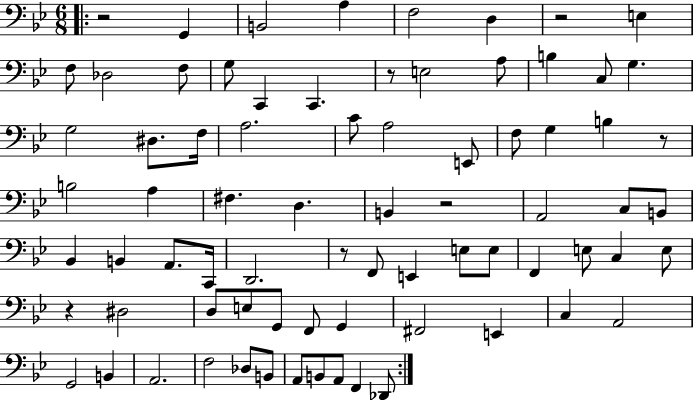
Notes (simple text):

R/h G2/q B2/h A3/q F3/h D3/q R/h E3/q F3/e Db3/h F3/e G3/e C2/q C2/q. R/e E3/h A3/e B3/q C3/e G3/q. G3/h D#3/e. F3/s A3/h. C4/e A3/h E2/e F3/e G3/q B3/q R/e B3/h A3/q F#3/q. D3/q. B2/q R/h A2/h C3/e B2/e Bb2/q B2/q A2/e. C2/s D2/h. R/e F2/e E2/q E3/e E3/e F2/q E3/e C3/q E3/e R/q D#3/h D3/e E3/e G2/e F2/e G2/q F#2/h E2/q C3/q A2/h G2/h B2/q A2/h. F3/h Db3/e B2/e A2/e B2/e A2/e F2/q Db2/e